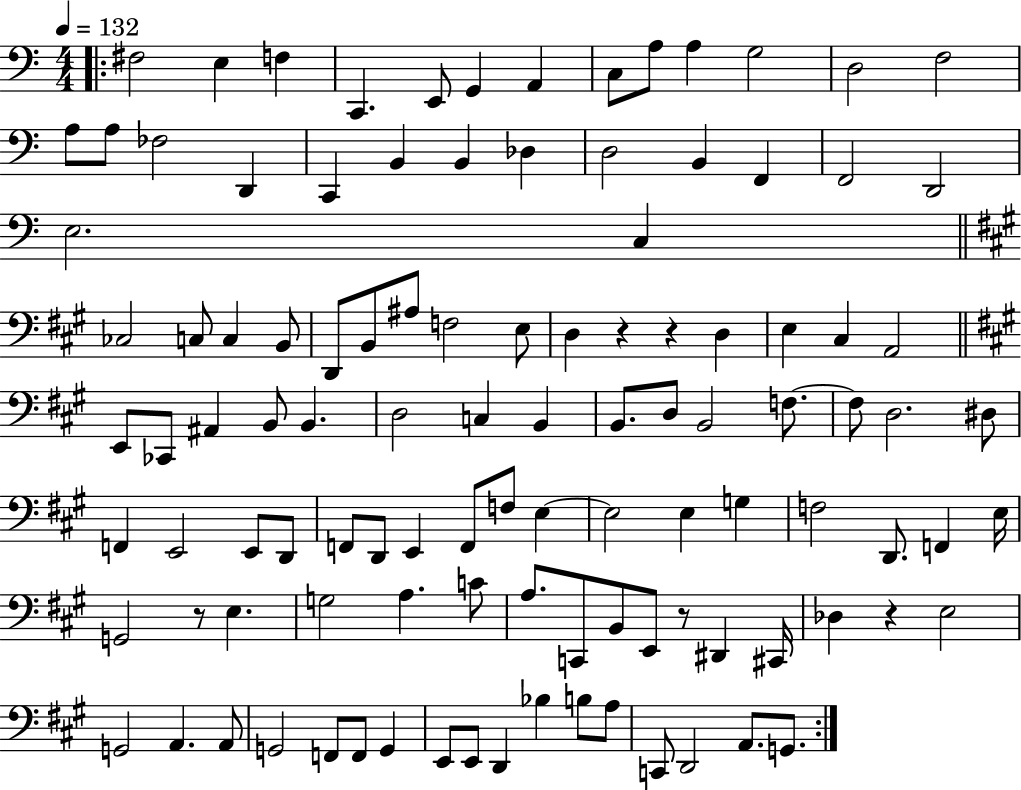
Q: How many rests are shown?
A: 5